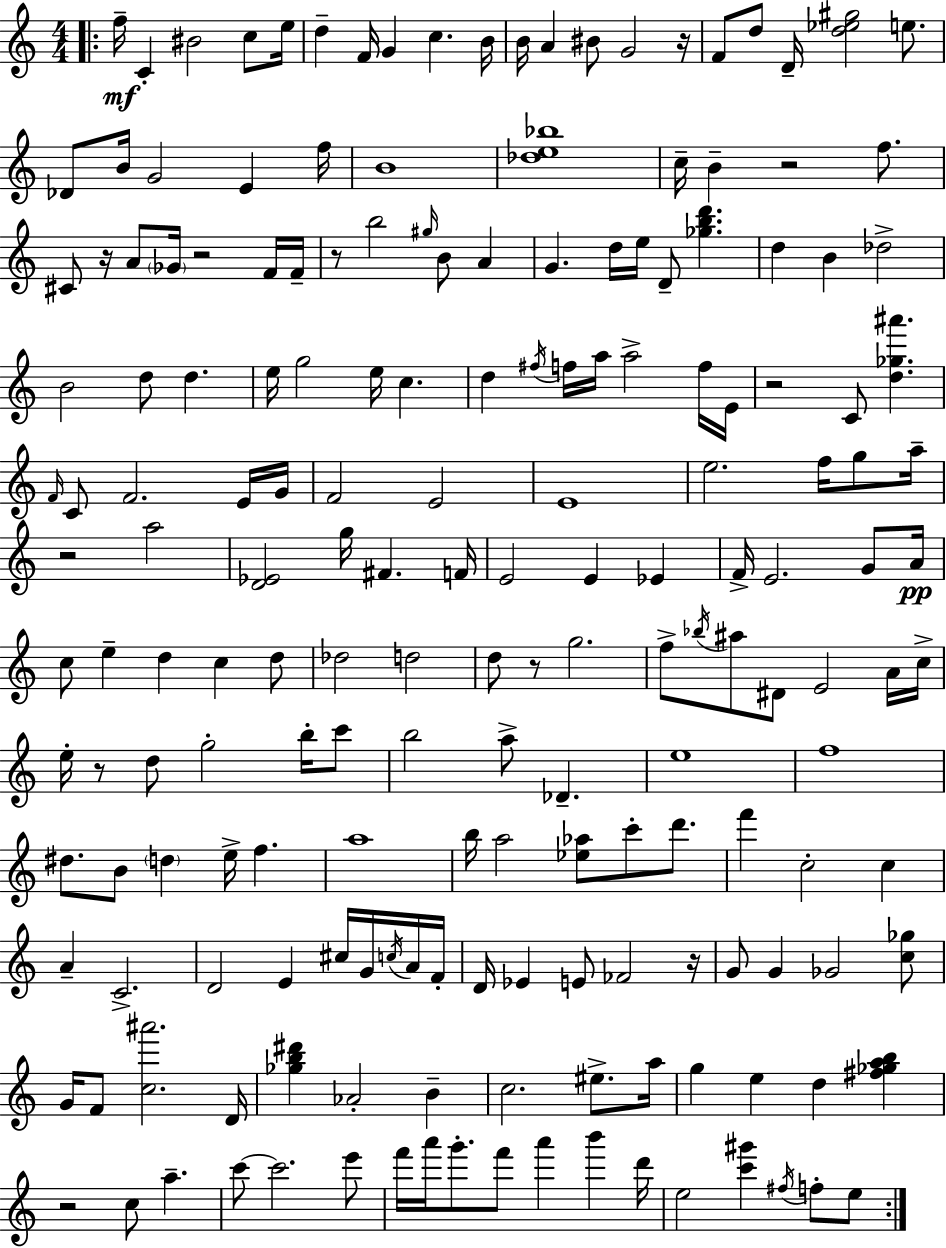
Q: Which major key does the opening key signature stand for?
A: C major